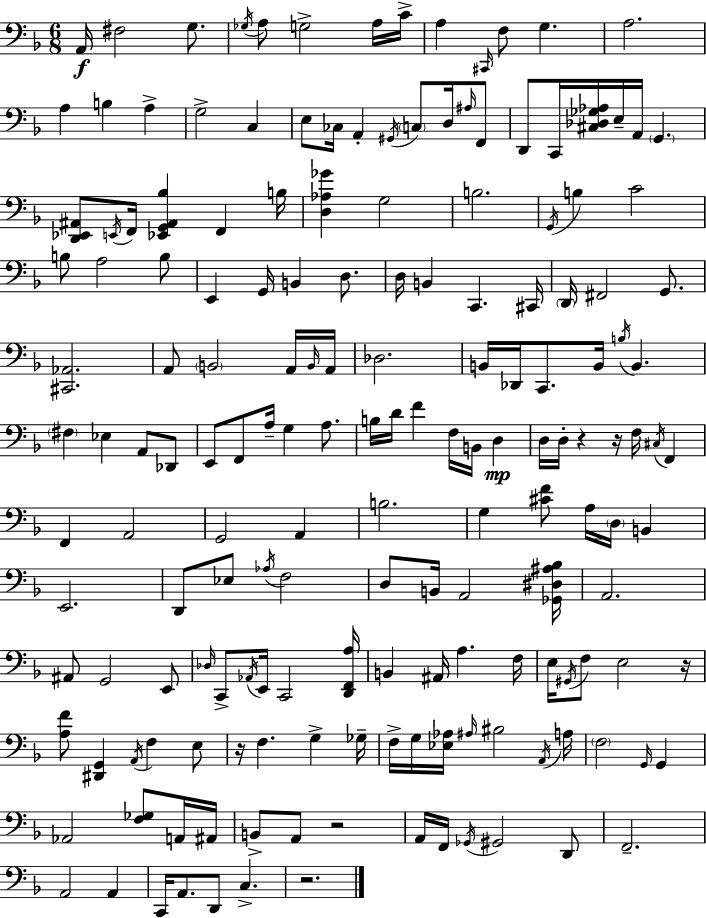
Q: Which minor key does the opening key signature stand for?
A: D minor